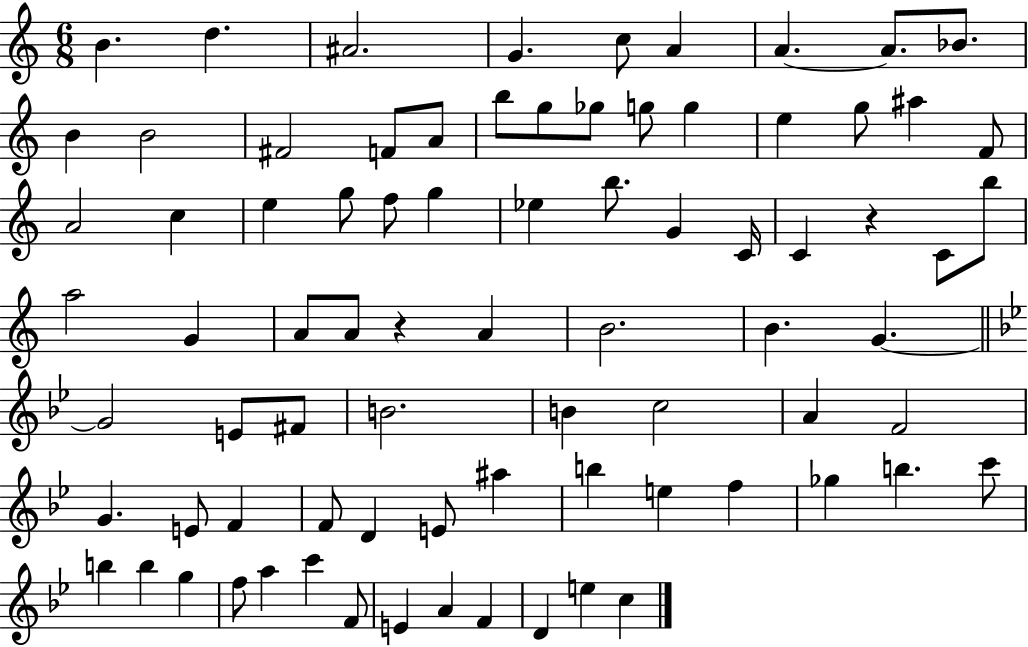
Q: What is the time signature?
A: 6/8